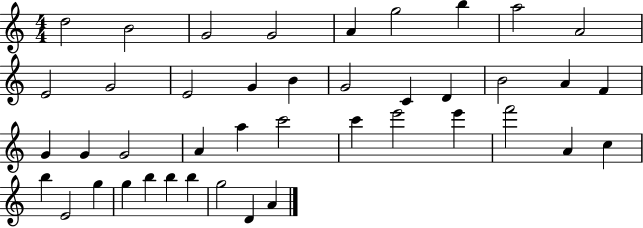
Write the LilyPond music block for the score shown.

{
  \clef treble
  \numericTimeSignature
  \time 4/4
  \key c \major
  d''2 b'2 | g'2 g'2 | a'4 g''2 b''4 | a''2 a'2 | \break e'2 g'2 | e'2 g'4 b'4 | g'2 c'4 d'4 | b'2 a'4 f'4 | \break g'4 g'4 g'2 | a'4 a''4 c'''2 | c'''4 e'''2 e'''4 | f'''2 a'4 c''4 | \break b''4 e'2 g''4 | g''4 b''4 b''4 b''4 | g''2 d'4 a'4 | \bar "|."
}